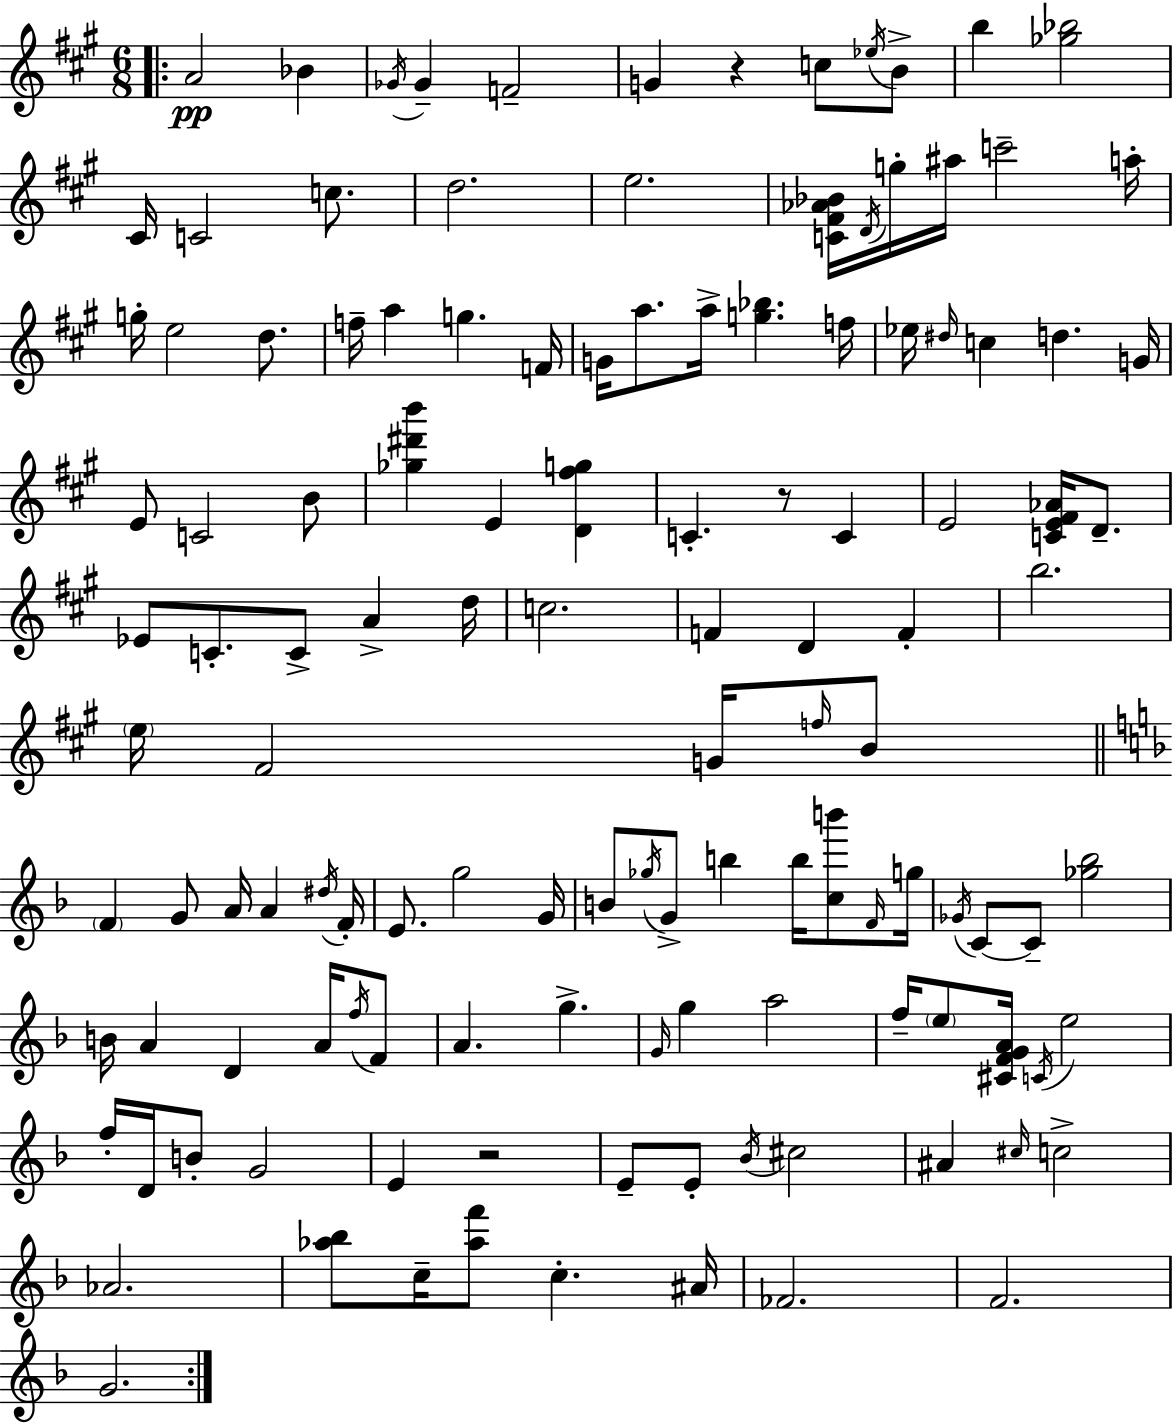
X:1
T:
M:6/8
L:1/8
K:A
|: !pp!A4 _B2 | {/_G/2} !tenuto!_G2 !tenuto!=F4 | =G2 z2 =c {/_e/2} !accent!B | b2 [_g_b]4 |
C/2 =C4 =c3/2 | d6 | e6 | [=CF_A_B]/2 {/D/2} .=g/2 ^a/2 !tenuto!=c'4 .=a/2 |
.=g/2 e4 d3/2 | !tenuto!=f/2 a2 =g3 =F/2 | =G/2 a3/2 !accent!a/2 [=g_b]3 =f/2 | _e/2 {^d/2} =c2 =d3 =G/2 |
E =C4 B | [_g^d'b']2 E2 [=Df=g]2 | .=C3 z =C2 | E4 [=CEF_A]/2 !tenuto!D3/2 |
_E .=C3/2 !accent!=C !accent!A2 d/2 | =c6 | =F2 D2 .=F2 | b6 |
e/2 F4 =G/2 {=f/2} B ||
K:F
F2 G A/2 A2 {/^d/2} .F/2 | E3/2 g4 G/2 | =B {/_g/2} !accent!=G =b2 =b/2 [c=b'] {F/2} =g/2 | {/_G/2} C- !tenuto!C [_gb]4 |
=B/2 A2 D2 A/2 {/f/2} F | A3 !accent!g3 | {G/2} g2 a4 | !tenuto!f/2 e [^CFGA]/2 {/=C/2} e4 |
.f/2 D/2 .=B G4 | E2 z4 | !tenuto!E .E {/B/2} ^c4 | ^A2 {^c/2} !accent!=c4 |
_A6 | [_ab] !tenuto!c/2 [_af'] .c3 ^A/2 | _F6 | F6 |
G6 :|